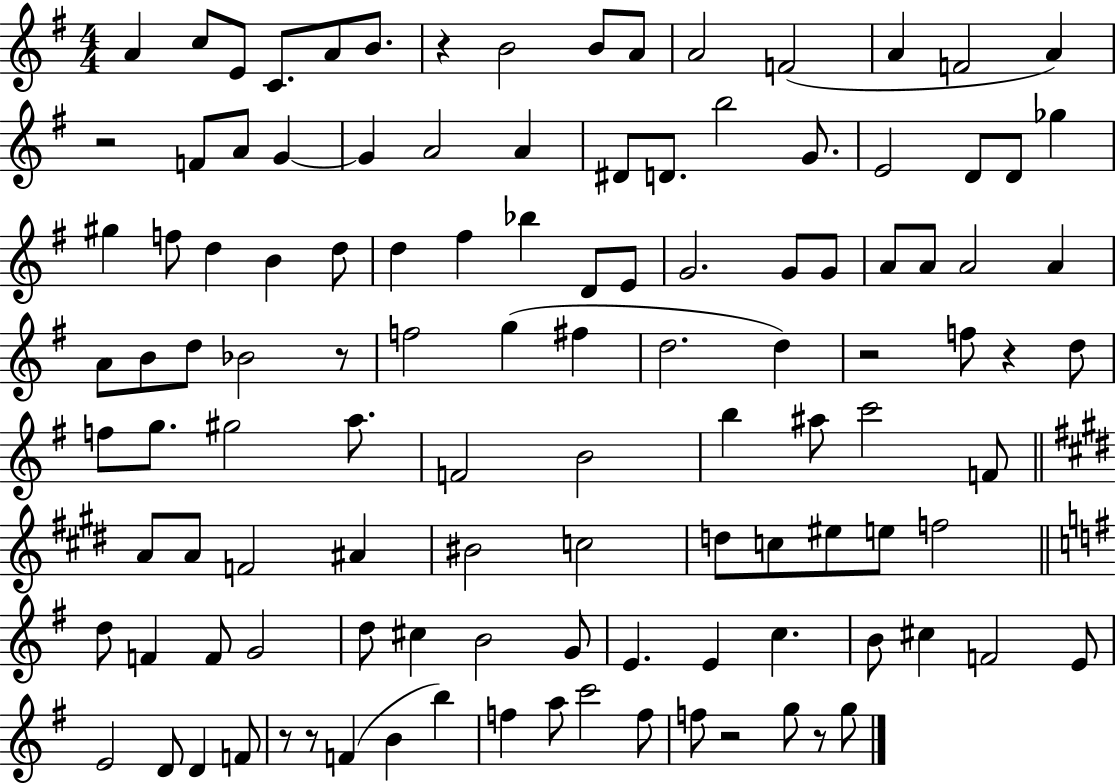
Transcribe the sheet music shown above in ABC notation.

X:1
T:
M:4/4
L:1/8
K:G
A2 c E C3/2 A B3/2 | z2 B4 B A | A4 (=F4 | A2 =F4 A2) |
z4 =F A G2- | G2 A4 A2 | ^D =D3/2 b4 G3/2 | E4 D D _g2 |
^g2 =f d2 B2 d | d2 f2 _b2 D E | G6 G G | A A A4 A2 |
A B d _B4 z | =f4 (g2 ^f2 | d6 d2) | z4 =f z2 d |
=f g3/2 ^g4 a3/2 | =F4 B4 | b2 ^a c'4 =F ||
K:E
A A =F4 ^A2 | ^B4 =c4 | =d =c ^e =e =f4 ||
K:Em
d =F2 =F G4 | d ^c2 B4 G | E3 E2 c3 | B ^c2 =F4 E |
E4 D D2 =F | z z (=F2 B2 b2) | =f2 a c'4 =f | =f z4 g z g |]